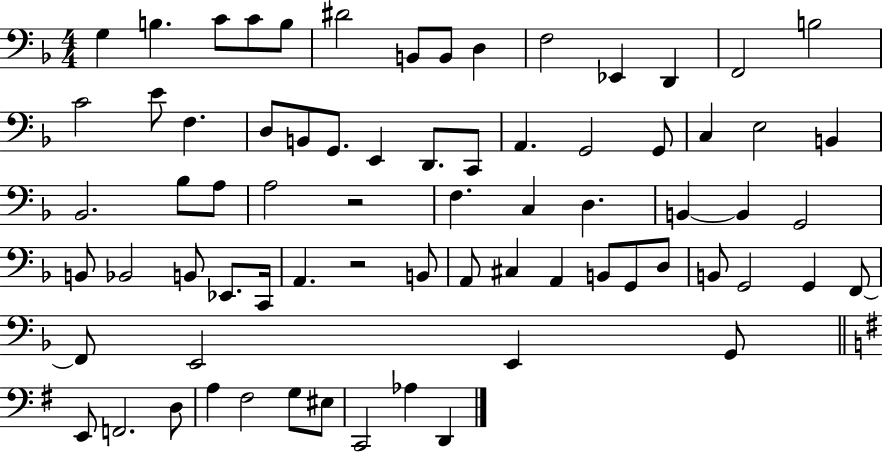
{
  \clef bass
  \numericTimeSignature
  \time 4/4
  \key f \major
  g4 b4. c'8 c'8 b8 | dis'2 b,8 b,8 d4 | f2 ees,4 d,4 | f,2 b2 | \break c'2 e'8 f4. | d8 b,8 g,8. e,4 d,8. c,8 | a,4. g,2 g,8 | c4 e2 b,4 | \break bes,2. bes8 a8 | a2 r2 | f4. c4 d4. | b,4~ b,4 g,2 | \break b,8 bes,2 b,8 ees,8. c,16 | a,4. r2 b,8 | a,8 cis4 a,4 b,8 g,8 d8 | b,8 g,2 g,4 f,8~ | \break f,8 e,2 e,4 g,8 | \bar "||" \break \key g \major e,8 f,2. d8 | a4 fis2 g8 eis8 | c,2 aes4 d,4 | \bar "|."
}